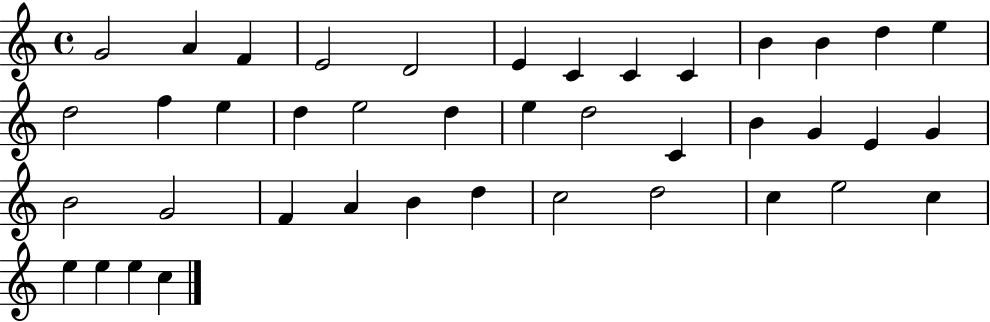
{
  \clef treble
  \time 4/4
  \defaultTimeSignature
  \key c \major
  g'2 a'4 f'4 | e'2 d'2 | e'4 c'4 c'4 c'4 | b'4 b'4 d''4 e''4 | \break d''2 f''4 e''4 | d''4 e''2 d''4 | e''4 d''2 c'4 | b'4 g'4 e'4 g'4 | \break b'2 g'2 | f'4 a'4 b'4 d''4 | c''2 d''2 | c''4 e''2 c''4 | \break e''4 e''4 e''4 c''4 | \bar "|."
}